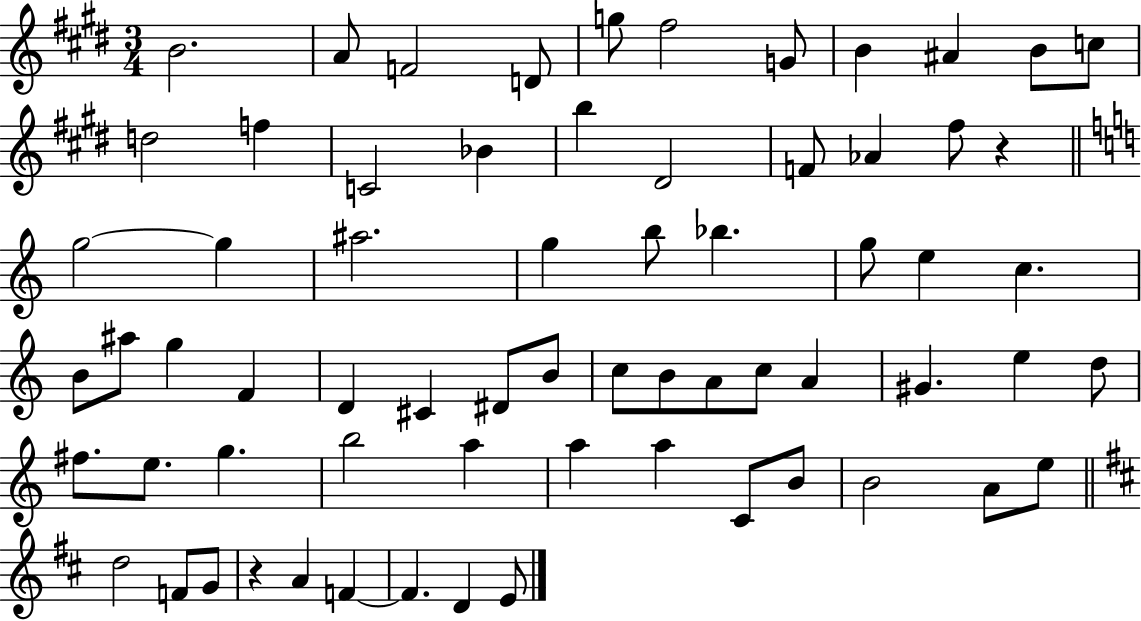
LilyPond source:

{
  \clef treble
  \numericTimeSignature
  \time 3/4
  \key e \major
  b'2. | a'8 f'2 d'8 | g''8 fis''2 g'8 | b'4 ais'4 b'8 c''8 | \break d''2 f''4 | c'2 bes'4 | b''4 dis'2 | f'8 aes'4 fis''8 r4 | \break \bar "||" \break \key c \major g''2~ g''4 | ais''2. | g''4 b''8 bes''4. | g''8 e''4 c''4. | \break b'8 ais''8 g''4 f'4 | d'4 cis'4 dis'8 b'8 | c''8 b'8 a'8 c''8 a'4 | gis'4. e''4 d''8 | \break fis''8. e''8. g''4. | b''2 a''4 | a''4 a''4 c'8 b'8 | b'2 a'8 e''8 | \break \bar "||" \break \key d \major d''2 f'8 g'8 | r4 a'4 f'4~ | f'4. d'4 e'8 | \bar "|."
}